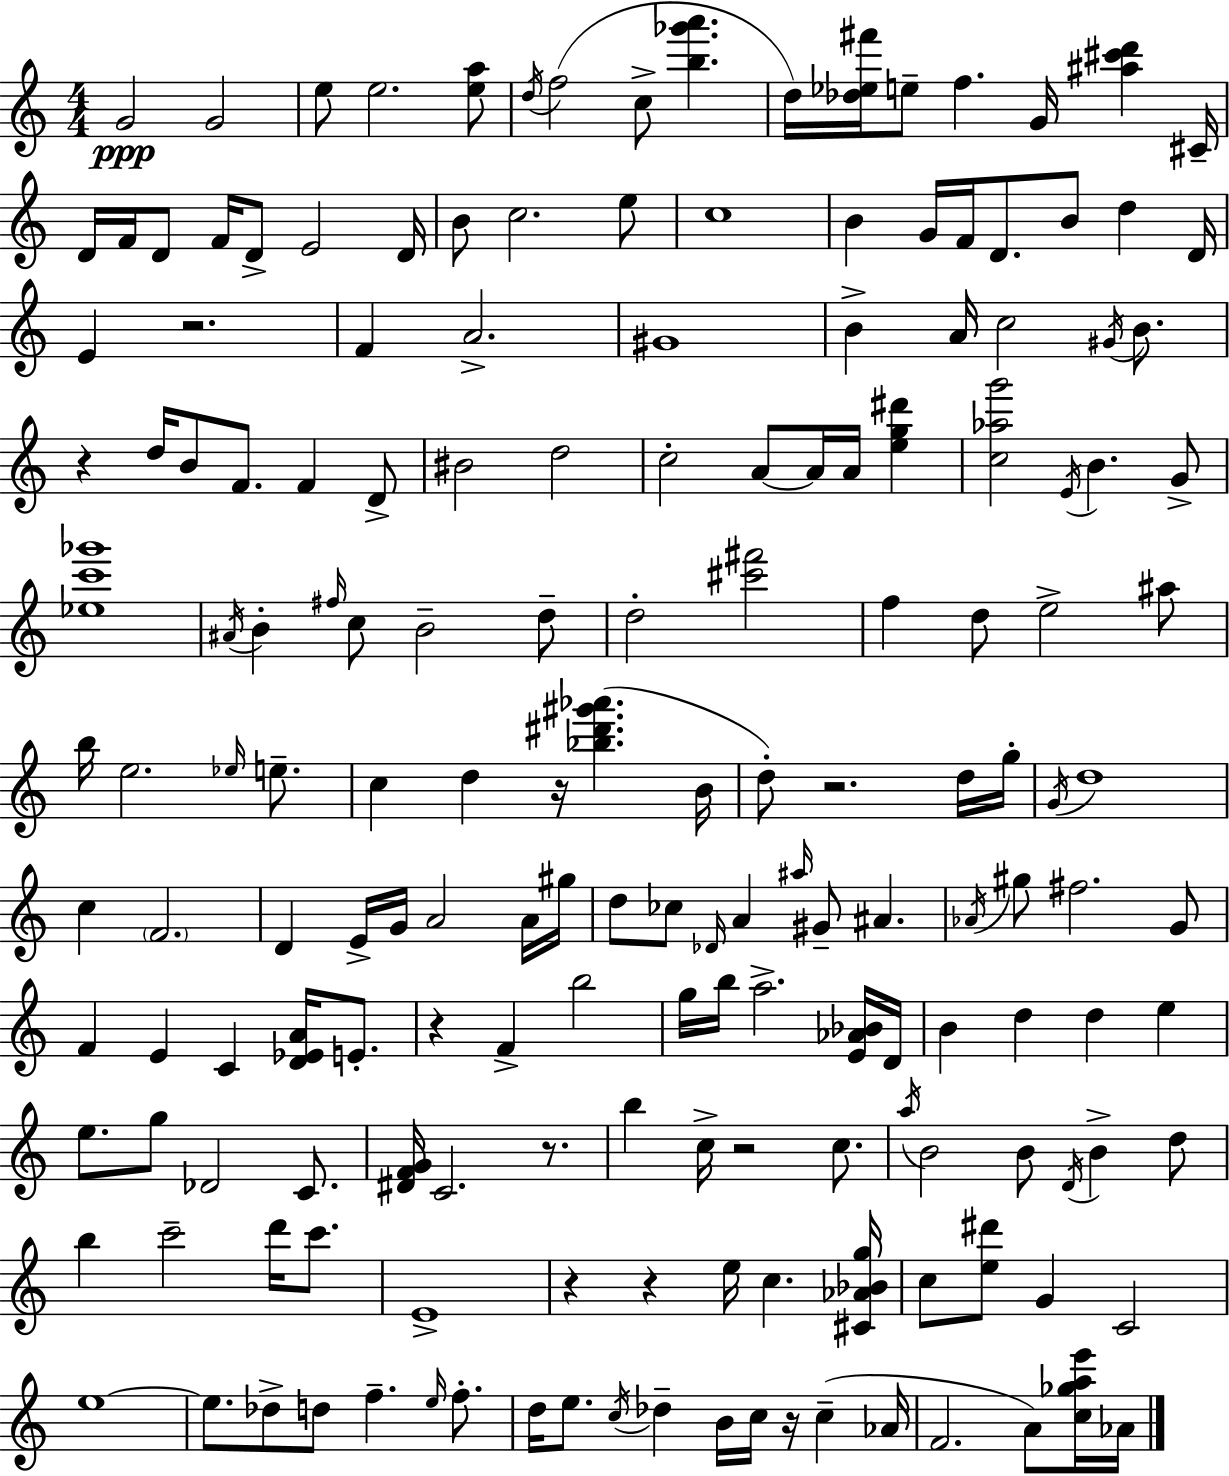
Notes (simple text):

G4/h G4/h E5/e E5/h. [E5,A5]/e {D5/s} F5/h C5/e [B5,Gb6,A6]/q. D5/s [Db5,Eb5,F#6]/s E5/e F5/q. G4/s [A#5,C#6,D6]/q C#4/s D4/s F4/s D4/e F4/s D4/e E4/h D4/s B4/e C5/h. E5/e C5/w B4/q G4/s F4/s D4/e. B4/e D5/q D4/s E4/q R/h. F4/q A4/h. G#4/w B4/q A4/s C5/h {G#4/s} B4/e. R/q D5/s B4/e F4/e. F4/q D4/e B#4/h D5/h C5/h A4/e A4/s A4/s [E5,G5,D#6]/q [C5,Ab5,G6]/h {E4/s} B4/q. G4/e [Eb5,C6,Gb6]/w {A#4/s} B4/q {F#5/s} C5/e B4/h D5/e D5/h [C#6,F#6]/h F5/q D5/e E5/h A#5/e B5/s E5/h. {Eb5/s} E5/e. C5/q D5/q R/s [Bb5,D#6,G#6,Ab6]/q. B4/s D5/e R/h. D5/s G5/s {G4/s} D5/w C5/q F4/h. D4/q E4/s G4/s A4/h A4/s G#5/s D5/e Cb5/e {Db4/s} A4/q {A#5/s} G#4/e A#4/q. {Ab4/s} G#5/e F#5/h. G4/e F4/q E4/q C4/q [D4,Eb4,A4]/s E4/e. R/q F4/q B5/h G5/s B5/s A5/h. [E4,Ab4,Bb4]/s D4/s B4/q D5/q D5/q E5/q E5/e. G5/e Db4/h C4/e. [D#4,F4,G4]/s C4/h. R/e. B5/q C5/s R/h C5/e. {A5/s} B4/h B4/e {D4/s} B4/q D5/e B5/q C6/h D6/s C6/e. E4/w R/q R/q E5/s C5/q. [C#4,Ab4,Bb4,G5]/s C5/e [E5,D#6]/e G4/q C4/h E5/w E5/e. Db5/e D5/e F5/q. {E5/s} F5/e. D5/s E5/e. {C5/s} Db5/q B4/s C5/s R/s C5/q Ab4/s F4/h. A4/e [C5,Gb5,A5,E6]/s Ab4/s